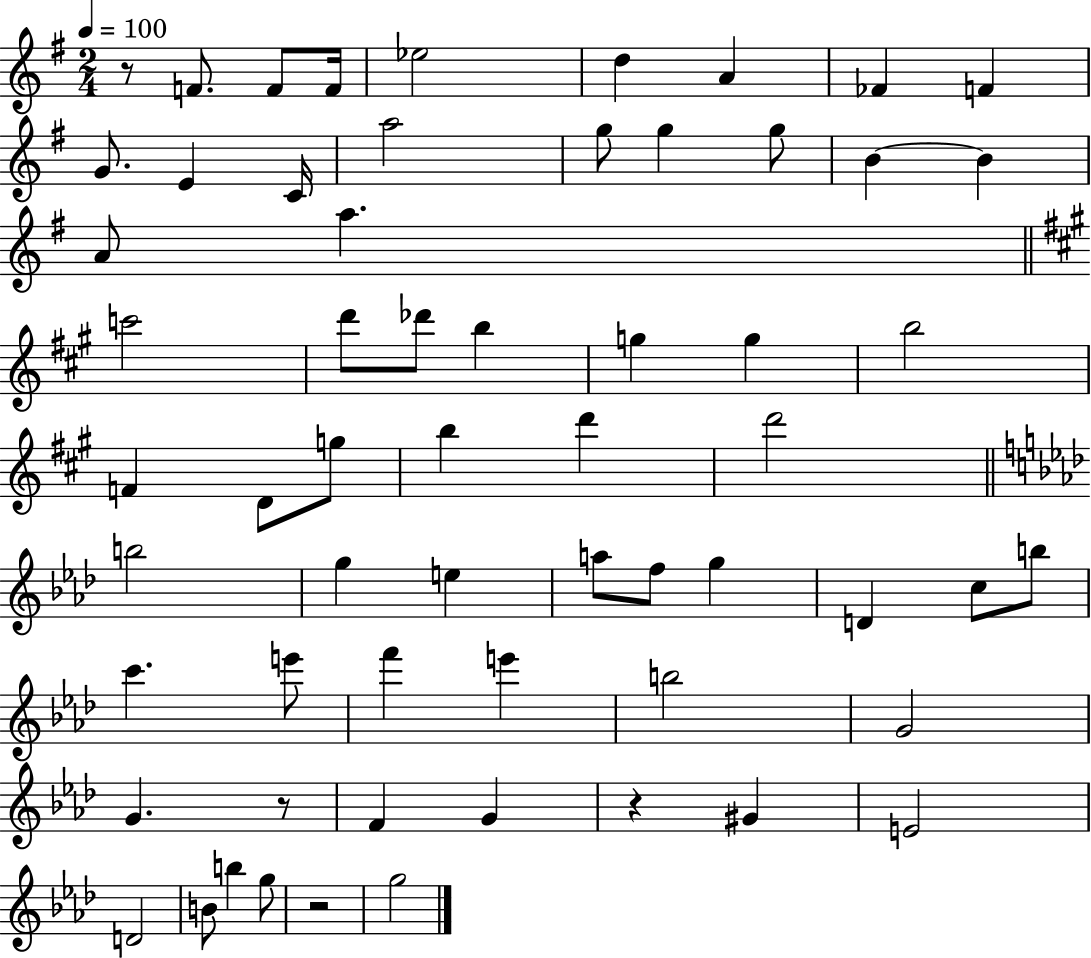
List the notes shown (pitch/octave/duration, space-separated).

R/e F4/e. F4/e F4/s Eb5/h D5/q A4/q Fb4/q F4/q G4/e. E4/q C4/s A5/h G5/e G5/q G5/e B4/q B4/q A4/e A5/q. C6/h D6/e Db6/e B5/q G5/q G5/q B5/h F4/q D4/e G5/e B5/q D6/q D6/h B5/h G5/q E5/q A5/e F5/e G5/q D4/q C5/e B5/e C6/q. E6/e F6/q E6/q B5/h G4/h G4/q. R/e F4/q G4/q R/q G#4/q E4/h D4/h B4/e B5/q G5/e R/h G5/h